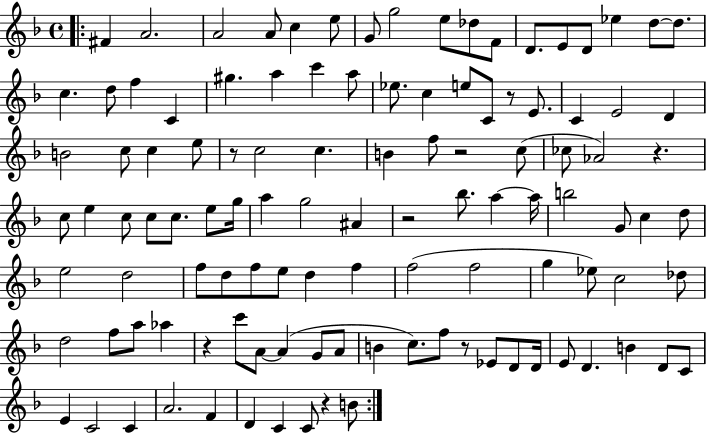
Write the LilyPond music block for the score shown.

{
  \clef treble
  \time 4/4
  \defaultTimeSignature
  \key f \major
  \repeat volta 2 { \bar ".|:" fis'4 a'2. | a'2 a'8 c''4 e''8 | g'8 g''2 e''8 des''8 f'8 | d'8. e'8 d'8 ees''4 d''8~ d''8. | \break c''4. d''8 f''4 c'4 | gis''4. a''4 c'''4 a''8 | ees''8. c''4 e''8 c'8 r8 e'8. | c'4 e'2 d'4 | \break b'2 c''8 c''4 e''8 | r8 c''2 c''4. | b'4 f''8 r2 c''8( | ces''8 aes'2) r4. | \break c''8 e''4 c''8 c''8 c''8. e''8 g''16 | a''4 g''2 ais'4 | r2 bes''8. a''4~ a''16 | b''2 g'8 c''4 d''8 | \break e''2 d''2 | f''8 d''8 f''8 e''8 d''4 f''4 | f''2( f''2 | g''4 ees''8) c''2 des''8 | \break d''2 f''8 a''8 aes''4 | r4 c'''8 a'8~ a'4( g'8 a'8 | b'4 c''8.) f''8 r8 ees'8 d'8 d'16 | e'8 d'4. b'4 d'8 c'8 | \break e'4 c'2 c'4 | a'2. f'4 | d'4 c'4 c'8 r4 b'8 | }
}